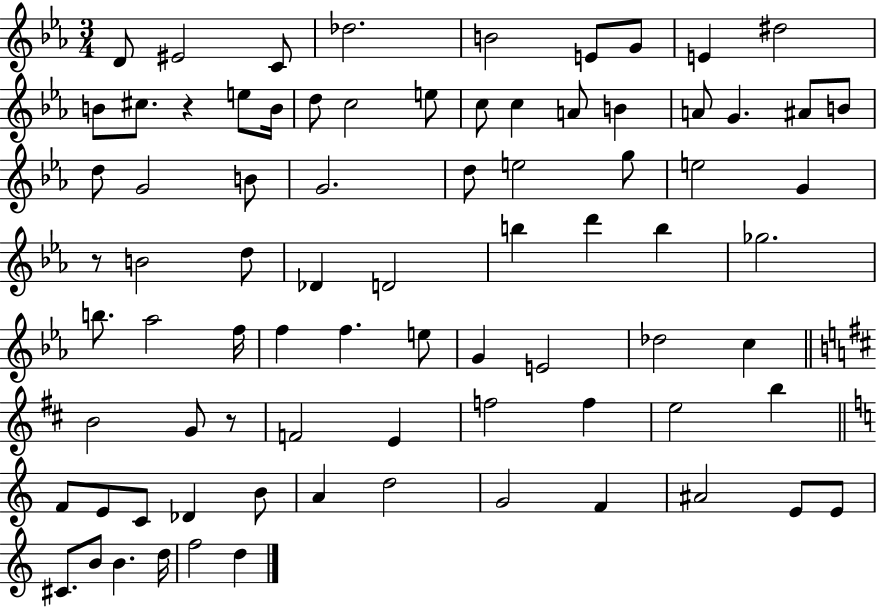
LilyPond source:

{
  \clef treble
  \numericTimeSignature
  \time 3/4
  \key ees \major
  d'8 eis'2 c'8 | des''2. | b'2 e'8 g'8 | e'4 dis''2 | \break b'8 cis''8. r4 e''8 b'16 | d''8 c''2 e''8 | c''8 c''4 a'8 b'4 | a'8 g'4. ais'8 b'8 | \break d''8 g'2 b'8 | g'2. | d''8 e''2 g''8 | e''2 g'4 | \break r8 b'2 d''8 | des'4 d'2 | b''4 d'''4 b''4 | ges''2. | \break b''8. aes''2 f''16 | f''4 f''4. e''8 | g'4 e'2 | des''2 c''4 | \break \bar "||" \break \key d \major b'2 g'8 r8 | f'2 e'4 | f''2 f''4 | e''2 b''4 | \break \bar "||" \break \key c \major f'8 e'8 c'8 des'4 b'8 | a'4 d''2 | g'2 f'4 | ais'2 e'8 e'8 | \break cis'8. b'8 b'4. d''16 | f''2 d''4 | \bar "|."
}